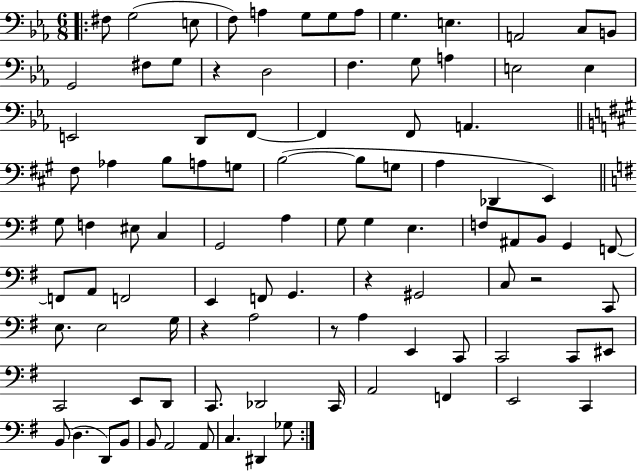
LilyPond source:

{
  \clef bass
  \numericTimeSignature
  \time 6/8
  \key ees \major
  \repeat volta 2 { \bar ".|:" fis8 g2( e8 | f8) a4 g8 g8 a8 | g4. e4. | a,2 c8 b,8 | \break g,2 fis8 g8 | r4 d2 | f4. g8 a4 | e2 e4 | \break e,2 d,8 f,8~ | f,4 f,8 a,4. | \bar "||" \break \key a \major fis8 aes4 b8 a8 g8 | b2~( b8 g8 | a4 des,4 e,4) | \bar "||" \break \key g \major g8 f4 eis8 c4 | g,2 a4 | g8 g4 e4. | f8 ais,8 b,8 g,4 f,8~ | \break f,8 a,8 f,2 | e,4 f,8 g,4. | r4 gis,2 | c8 r2 c,8 | \break e8. e2 g16 | r4 a2 | r8 a4 e,4 c,8 | c,2 c,8 eis,8 | \break c,2 e,8 d,8 | c,8. des,2 c,16 | a,2 f,4 | e,2 c,4 | \break b,8( d4. d,8) b,8 | b,8 a,2 a,8 | c4. dis,4 ges8 | }
}